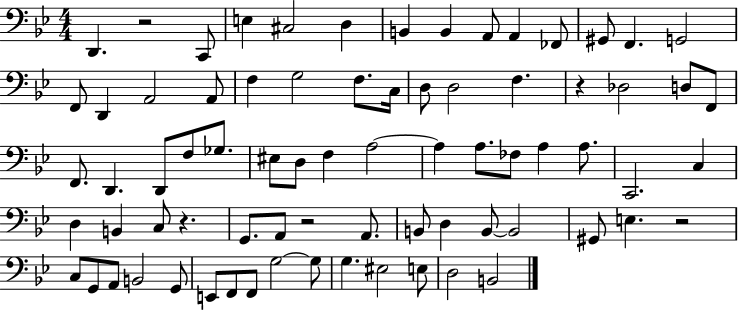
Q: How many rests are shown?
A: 5